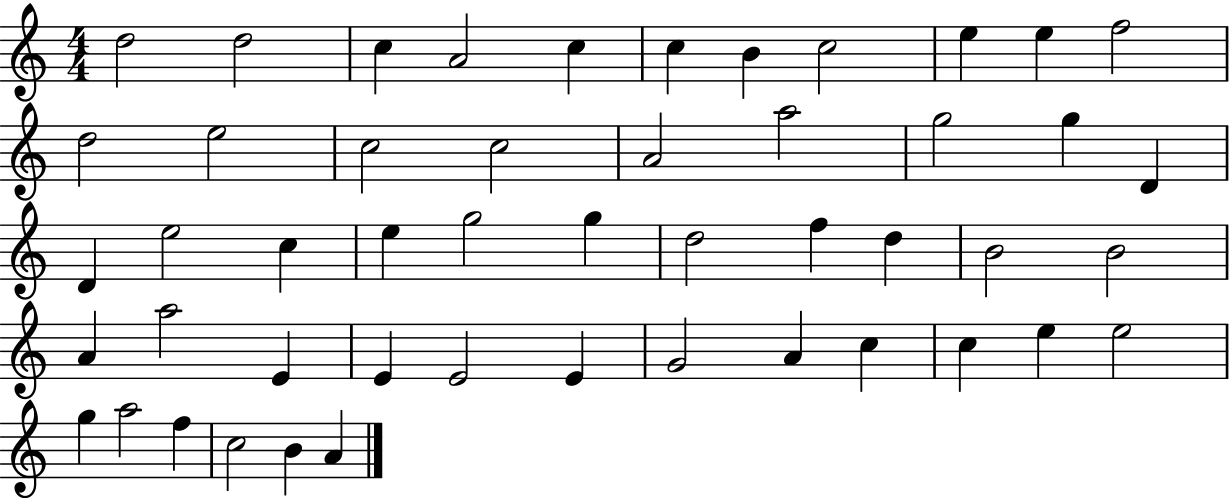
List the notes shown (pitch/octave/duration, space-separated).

D5/h D5/h C5/q A4/h C5/q C5/q B4/q C5/h E5/q E5/q F5/h D5/h E5/h C5/h C5/h A4/h A5/h G5/h G5/q D4/q D4/q E5/h C5/q E5/q G5/h G5/q D5/h F5/q D5/q B4/h B4/h A4/q A5/h E4/q E4/q E4/h E4/q G4/h A4/q C5/q C5/q E5/q E5/h G5/q A5/h F5/q C5/h B4/q A4/q